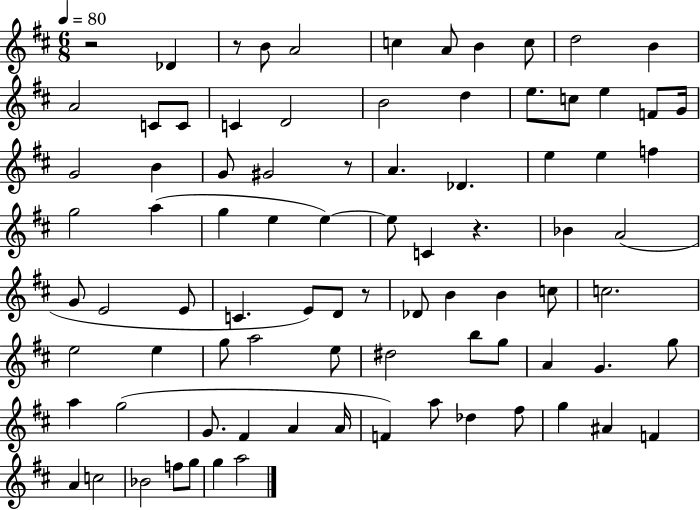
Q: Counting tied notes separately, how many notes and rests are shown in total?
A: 86